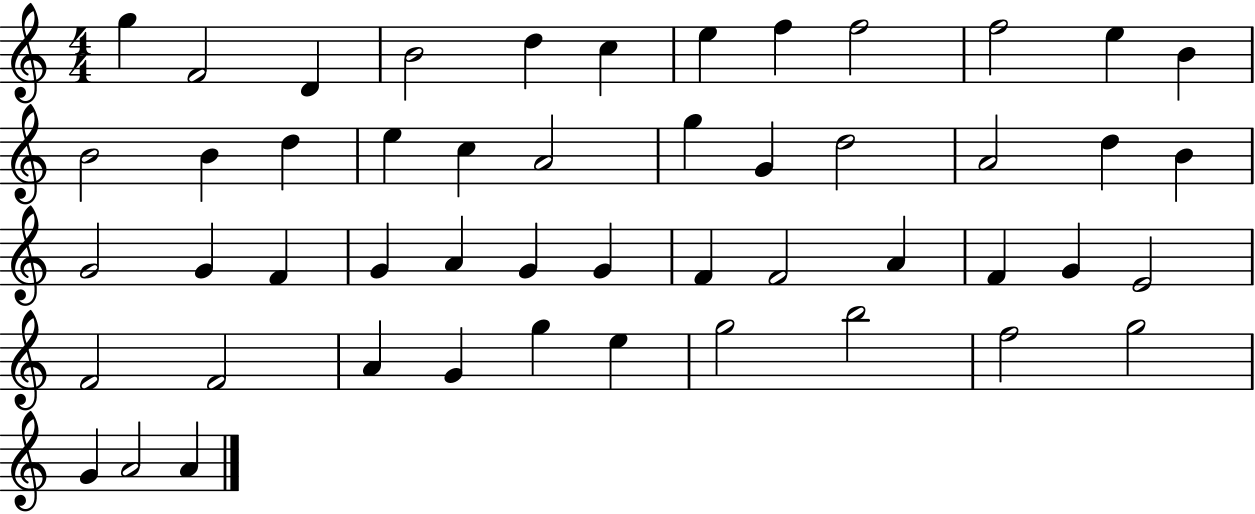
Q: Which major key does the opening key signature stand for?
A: C major